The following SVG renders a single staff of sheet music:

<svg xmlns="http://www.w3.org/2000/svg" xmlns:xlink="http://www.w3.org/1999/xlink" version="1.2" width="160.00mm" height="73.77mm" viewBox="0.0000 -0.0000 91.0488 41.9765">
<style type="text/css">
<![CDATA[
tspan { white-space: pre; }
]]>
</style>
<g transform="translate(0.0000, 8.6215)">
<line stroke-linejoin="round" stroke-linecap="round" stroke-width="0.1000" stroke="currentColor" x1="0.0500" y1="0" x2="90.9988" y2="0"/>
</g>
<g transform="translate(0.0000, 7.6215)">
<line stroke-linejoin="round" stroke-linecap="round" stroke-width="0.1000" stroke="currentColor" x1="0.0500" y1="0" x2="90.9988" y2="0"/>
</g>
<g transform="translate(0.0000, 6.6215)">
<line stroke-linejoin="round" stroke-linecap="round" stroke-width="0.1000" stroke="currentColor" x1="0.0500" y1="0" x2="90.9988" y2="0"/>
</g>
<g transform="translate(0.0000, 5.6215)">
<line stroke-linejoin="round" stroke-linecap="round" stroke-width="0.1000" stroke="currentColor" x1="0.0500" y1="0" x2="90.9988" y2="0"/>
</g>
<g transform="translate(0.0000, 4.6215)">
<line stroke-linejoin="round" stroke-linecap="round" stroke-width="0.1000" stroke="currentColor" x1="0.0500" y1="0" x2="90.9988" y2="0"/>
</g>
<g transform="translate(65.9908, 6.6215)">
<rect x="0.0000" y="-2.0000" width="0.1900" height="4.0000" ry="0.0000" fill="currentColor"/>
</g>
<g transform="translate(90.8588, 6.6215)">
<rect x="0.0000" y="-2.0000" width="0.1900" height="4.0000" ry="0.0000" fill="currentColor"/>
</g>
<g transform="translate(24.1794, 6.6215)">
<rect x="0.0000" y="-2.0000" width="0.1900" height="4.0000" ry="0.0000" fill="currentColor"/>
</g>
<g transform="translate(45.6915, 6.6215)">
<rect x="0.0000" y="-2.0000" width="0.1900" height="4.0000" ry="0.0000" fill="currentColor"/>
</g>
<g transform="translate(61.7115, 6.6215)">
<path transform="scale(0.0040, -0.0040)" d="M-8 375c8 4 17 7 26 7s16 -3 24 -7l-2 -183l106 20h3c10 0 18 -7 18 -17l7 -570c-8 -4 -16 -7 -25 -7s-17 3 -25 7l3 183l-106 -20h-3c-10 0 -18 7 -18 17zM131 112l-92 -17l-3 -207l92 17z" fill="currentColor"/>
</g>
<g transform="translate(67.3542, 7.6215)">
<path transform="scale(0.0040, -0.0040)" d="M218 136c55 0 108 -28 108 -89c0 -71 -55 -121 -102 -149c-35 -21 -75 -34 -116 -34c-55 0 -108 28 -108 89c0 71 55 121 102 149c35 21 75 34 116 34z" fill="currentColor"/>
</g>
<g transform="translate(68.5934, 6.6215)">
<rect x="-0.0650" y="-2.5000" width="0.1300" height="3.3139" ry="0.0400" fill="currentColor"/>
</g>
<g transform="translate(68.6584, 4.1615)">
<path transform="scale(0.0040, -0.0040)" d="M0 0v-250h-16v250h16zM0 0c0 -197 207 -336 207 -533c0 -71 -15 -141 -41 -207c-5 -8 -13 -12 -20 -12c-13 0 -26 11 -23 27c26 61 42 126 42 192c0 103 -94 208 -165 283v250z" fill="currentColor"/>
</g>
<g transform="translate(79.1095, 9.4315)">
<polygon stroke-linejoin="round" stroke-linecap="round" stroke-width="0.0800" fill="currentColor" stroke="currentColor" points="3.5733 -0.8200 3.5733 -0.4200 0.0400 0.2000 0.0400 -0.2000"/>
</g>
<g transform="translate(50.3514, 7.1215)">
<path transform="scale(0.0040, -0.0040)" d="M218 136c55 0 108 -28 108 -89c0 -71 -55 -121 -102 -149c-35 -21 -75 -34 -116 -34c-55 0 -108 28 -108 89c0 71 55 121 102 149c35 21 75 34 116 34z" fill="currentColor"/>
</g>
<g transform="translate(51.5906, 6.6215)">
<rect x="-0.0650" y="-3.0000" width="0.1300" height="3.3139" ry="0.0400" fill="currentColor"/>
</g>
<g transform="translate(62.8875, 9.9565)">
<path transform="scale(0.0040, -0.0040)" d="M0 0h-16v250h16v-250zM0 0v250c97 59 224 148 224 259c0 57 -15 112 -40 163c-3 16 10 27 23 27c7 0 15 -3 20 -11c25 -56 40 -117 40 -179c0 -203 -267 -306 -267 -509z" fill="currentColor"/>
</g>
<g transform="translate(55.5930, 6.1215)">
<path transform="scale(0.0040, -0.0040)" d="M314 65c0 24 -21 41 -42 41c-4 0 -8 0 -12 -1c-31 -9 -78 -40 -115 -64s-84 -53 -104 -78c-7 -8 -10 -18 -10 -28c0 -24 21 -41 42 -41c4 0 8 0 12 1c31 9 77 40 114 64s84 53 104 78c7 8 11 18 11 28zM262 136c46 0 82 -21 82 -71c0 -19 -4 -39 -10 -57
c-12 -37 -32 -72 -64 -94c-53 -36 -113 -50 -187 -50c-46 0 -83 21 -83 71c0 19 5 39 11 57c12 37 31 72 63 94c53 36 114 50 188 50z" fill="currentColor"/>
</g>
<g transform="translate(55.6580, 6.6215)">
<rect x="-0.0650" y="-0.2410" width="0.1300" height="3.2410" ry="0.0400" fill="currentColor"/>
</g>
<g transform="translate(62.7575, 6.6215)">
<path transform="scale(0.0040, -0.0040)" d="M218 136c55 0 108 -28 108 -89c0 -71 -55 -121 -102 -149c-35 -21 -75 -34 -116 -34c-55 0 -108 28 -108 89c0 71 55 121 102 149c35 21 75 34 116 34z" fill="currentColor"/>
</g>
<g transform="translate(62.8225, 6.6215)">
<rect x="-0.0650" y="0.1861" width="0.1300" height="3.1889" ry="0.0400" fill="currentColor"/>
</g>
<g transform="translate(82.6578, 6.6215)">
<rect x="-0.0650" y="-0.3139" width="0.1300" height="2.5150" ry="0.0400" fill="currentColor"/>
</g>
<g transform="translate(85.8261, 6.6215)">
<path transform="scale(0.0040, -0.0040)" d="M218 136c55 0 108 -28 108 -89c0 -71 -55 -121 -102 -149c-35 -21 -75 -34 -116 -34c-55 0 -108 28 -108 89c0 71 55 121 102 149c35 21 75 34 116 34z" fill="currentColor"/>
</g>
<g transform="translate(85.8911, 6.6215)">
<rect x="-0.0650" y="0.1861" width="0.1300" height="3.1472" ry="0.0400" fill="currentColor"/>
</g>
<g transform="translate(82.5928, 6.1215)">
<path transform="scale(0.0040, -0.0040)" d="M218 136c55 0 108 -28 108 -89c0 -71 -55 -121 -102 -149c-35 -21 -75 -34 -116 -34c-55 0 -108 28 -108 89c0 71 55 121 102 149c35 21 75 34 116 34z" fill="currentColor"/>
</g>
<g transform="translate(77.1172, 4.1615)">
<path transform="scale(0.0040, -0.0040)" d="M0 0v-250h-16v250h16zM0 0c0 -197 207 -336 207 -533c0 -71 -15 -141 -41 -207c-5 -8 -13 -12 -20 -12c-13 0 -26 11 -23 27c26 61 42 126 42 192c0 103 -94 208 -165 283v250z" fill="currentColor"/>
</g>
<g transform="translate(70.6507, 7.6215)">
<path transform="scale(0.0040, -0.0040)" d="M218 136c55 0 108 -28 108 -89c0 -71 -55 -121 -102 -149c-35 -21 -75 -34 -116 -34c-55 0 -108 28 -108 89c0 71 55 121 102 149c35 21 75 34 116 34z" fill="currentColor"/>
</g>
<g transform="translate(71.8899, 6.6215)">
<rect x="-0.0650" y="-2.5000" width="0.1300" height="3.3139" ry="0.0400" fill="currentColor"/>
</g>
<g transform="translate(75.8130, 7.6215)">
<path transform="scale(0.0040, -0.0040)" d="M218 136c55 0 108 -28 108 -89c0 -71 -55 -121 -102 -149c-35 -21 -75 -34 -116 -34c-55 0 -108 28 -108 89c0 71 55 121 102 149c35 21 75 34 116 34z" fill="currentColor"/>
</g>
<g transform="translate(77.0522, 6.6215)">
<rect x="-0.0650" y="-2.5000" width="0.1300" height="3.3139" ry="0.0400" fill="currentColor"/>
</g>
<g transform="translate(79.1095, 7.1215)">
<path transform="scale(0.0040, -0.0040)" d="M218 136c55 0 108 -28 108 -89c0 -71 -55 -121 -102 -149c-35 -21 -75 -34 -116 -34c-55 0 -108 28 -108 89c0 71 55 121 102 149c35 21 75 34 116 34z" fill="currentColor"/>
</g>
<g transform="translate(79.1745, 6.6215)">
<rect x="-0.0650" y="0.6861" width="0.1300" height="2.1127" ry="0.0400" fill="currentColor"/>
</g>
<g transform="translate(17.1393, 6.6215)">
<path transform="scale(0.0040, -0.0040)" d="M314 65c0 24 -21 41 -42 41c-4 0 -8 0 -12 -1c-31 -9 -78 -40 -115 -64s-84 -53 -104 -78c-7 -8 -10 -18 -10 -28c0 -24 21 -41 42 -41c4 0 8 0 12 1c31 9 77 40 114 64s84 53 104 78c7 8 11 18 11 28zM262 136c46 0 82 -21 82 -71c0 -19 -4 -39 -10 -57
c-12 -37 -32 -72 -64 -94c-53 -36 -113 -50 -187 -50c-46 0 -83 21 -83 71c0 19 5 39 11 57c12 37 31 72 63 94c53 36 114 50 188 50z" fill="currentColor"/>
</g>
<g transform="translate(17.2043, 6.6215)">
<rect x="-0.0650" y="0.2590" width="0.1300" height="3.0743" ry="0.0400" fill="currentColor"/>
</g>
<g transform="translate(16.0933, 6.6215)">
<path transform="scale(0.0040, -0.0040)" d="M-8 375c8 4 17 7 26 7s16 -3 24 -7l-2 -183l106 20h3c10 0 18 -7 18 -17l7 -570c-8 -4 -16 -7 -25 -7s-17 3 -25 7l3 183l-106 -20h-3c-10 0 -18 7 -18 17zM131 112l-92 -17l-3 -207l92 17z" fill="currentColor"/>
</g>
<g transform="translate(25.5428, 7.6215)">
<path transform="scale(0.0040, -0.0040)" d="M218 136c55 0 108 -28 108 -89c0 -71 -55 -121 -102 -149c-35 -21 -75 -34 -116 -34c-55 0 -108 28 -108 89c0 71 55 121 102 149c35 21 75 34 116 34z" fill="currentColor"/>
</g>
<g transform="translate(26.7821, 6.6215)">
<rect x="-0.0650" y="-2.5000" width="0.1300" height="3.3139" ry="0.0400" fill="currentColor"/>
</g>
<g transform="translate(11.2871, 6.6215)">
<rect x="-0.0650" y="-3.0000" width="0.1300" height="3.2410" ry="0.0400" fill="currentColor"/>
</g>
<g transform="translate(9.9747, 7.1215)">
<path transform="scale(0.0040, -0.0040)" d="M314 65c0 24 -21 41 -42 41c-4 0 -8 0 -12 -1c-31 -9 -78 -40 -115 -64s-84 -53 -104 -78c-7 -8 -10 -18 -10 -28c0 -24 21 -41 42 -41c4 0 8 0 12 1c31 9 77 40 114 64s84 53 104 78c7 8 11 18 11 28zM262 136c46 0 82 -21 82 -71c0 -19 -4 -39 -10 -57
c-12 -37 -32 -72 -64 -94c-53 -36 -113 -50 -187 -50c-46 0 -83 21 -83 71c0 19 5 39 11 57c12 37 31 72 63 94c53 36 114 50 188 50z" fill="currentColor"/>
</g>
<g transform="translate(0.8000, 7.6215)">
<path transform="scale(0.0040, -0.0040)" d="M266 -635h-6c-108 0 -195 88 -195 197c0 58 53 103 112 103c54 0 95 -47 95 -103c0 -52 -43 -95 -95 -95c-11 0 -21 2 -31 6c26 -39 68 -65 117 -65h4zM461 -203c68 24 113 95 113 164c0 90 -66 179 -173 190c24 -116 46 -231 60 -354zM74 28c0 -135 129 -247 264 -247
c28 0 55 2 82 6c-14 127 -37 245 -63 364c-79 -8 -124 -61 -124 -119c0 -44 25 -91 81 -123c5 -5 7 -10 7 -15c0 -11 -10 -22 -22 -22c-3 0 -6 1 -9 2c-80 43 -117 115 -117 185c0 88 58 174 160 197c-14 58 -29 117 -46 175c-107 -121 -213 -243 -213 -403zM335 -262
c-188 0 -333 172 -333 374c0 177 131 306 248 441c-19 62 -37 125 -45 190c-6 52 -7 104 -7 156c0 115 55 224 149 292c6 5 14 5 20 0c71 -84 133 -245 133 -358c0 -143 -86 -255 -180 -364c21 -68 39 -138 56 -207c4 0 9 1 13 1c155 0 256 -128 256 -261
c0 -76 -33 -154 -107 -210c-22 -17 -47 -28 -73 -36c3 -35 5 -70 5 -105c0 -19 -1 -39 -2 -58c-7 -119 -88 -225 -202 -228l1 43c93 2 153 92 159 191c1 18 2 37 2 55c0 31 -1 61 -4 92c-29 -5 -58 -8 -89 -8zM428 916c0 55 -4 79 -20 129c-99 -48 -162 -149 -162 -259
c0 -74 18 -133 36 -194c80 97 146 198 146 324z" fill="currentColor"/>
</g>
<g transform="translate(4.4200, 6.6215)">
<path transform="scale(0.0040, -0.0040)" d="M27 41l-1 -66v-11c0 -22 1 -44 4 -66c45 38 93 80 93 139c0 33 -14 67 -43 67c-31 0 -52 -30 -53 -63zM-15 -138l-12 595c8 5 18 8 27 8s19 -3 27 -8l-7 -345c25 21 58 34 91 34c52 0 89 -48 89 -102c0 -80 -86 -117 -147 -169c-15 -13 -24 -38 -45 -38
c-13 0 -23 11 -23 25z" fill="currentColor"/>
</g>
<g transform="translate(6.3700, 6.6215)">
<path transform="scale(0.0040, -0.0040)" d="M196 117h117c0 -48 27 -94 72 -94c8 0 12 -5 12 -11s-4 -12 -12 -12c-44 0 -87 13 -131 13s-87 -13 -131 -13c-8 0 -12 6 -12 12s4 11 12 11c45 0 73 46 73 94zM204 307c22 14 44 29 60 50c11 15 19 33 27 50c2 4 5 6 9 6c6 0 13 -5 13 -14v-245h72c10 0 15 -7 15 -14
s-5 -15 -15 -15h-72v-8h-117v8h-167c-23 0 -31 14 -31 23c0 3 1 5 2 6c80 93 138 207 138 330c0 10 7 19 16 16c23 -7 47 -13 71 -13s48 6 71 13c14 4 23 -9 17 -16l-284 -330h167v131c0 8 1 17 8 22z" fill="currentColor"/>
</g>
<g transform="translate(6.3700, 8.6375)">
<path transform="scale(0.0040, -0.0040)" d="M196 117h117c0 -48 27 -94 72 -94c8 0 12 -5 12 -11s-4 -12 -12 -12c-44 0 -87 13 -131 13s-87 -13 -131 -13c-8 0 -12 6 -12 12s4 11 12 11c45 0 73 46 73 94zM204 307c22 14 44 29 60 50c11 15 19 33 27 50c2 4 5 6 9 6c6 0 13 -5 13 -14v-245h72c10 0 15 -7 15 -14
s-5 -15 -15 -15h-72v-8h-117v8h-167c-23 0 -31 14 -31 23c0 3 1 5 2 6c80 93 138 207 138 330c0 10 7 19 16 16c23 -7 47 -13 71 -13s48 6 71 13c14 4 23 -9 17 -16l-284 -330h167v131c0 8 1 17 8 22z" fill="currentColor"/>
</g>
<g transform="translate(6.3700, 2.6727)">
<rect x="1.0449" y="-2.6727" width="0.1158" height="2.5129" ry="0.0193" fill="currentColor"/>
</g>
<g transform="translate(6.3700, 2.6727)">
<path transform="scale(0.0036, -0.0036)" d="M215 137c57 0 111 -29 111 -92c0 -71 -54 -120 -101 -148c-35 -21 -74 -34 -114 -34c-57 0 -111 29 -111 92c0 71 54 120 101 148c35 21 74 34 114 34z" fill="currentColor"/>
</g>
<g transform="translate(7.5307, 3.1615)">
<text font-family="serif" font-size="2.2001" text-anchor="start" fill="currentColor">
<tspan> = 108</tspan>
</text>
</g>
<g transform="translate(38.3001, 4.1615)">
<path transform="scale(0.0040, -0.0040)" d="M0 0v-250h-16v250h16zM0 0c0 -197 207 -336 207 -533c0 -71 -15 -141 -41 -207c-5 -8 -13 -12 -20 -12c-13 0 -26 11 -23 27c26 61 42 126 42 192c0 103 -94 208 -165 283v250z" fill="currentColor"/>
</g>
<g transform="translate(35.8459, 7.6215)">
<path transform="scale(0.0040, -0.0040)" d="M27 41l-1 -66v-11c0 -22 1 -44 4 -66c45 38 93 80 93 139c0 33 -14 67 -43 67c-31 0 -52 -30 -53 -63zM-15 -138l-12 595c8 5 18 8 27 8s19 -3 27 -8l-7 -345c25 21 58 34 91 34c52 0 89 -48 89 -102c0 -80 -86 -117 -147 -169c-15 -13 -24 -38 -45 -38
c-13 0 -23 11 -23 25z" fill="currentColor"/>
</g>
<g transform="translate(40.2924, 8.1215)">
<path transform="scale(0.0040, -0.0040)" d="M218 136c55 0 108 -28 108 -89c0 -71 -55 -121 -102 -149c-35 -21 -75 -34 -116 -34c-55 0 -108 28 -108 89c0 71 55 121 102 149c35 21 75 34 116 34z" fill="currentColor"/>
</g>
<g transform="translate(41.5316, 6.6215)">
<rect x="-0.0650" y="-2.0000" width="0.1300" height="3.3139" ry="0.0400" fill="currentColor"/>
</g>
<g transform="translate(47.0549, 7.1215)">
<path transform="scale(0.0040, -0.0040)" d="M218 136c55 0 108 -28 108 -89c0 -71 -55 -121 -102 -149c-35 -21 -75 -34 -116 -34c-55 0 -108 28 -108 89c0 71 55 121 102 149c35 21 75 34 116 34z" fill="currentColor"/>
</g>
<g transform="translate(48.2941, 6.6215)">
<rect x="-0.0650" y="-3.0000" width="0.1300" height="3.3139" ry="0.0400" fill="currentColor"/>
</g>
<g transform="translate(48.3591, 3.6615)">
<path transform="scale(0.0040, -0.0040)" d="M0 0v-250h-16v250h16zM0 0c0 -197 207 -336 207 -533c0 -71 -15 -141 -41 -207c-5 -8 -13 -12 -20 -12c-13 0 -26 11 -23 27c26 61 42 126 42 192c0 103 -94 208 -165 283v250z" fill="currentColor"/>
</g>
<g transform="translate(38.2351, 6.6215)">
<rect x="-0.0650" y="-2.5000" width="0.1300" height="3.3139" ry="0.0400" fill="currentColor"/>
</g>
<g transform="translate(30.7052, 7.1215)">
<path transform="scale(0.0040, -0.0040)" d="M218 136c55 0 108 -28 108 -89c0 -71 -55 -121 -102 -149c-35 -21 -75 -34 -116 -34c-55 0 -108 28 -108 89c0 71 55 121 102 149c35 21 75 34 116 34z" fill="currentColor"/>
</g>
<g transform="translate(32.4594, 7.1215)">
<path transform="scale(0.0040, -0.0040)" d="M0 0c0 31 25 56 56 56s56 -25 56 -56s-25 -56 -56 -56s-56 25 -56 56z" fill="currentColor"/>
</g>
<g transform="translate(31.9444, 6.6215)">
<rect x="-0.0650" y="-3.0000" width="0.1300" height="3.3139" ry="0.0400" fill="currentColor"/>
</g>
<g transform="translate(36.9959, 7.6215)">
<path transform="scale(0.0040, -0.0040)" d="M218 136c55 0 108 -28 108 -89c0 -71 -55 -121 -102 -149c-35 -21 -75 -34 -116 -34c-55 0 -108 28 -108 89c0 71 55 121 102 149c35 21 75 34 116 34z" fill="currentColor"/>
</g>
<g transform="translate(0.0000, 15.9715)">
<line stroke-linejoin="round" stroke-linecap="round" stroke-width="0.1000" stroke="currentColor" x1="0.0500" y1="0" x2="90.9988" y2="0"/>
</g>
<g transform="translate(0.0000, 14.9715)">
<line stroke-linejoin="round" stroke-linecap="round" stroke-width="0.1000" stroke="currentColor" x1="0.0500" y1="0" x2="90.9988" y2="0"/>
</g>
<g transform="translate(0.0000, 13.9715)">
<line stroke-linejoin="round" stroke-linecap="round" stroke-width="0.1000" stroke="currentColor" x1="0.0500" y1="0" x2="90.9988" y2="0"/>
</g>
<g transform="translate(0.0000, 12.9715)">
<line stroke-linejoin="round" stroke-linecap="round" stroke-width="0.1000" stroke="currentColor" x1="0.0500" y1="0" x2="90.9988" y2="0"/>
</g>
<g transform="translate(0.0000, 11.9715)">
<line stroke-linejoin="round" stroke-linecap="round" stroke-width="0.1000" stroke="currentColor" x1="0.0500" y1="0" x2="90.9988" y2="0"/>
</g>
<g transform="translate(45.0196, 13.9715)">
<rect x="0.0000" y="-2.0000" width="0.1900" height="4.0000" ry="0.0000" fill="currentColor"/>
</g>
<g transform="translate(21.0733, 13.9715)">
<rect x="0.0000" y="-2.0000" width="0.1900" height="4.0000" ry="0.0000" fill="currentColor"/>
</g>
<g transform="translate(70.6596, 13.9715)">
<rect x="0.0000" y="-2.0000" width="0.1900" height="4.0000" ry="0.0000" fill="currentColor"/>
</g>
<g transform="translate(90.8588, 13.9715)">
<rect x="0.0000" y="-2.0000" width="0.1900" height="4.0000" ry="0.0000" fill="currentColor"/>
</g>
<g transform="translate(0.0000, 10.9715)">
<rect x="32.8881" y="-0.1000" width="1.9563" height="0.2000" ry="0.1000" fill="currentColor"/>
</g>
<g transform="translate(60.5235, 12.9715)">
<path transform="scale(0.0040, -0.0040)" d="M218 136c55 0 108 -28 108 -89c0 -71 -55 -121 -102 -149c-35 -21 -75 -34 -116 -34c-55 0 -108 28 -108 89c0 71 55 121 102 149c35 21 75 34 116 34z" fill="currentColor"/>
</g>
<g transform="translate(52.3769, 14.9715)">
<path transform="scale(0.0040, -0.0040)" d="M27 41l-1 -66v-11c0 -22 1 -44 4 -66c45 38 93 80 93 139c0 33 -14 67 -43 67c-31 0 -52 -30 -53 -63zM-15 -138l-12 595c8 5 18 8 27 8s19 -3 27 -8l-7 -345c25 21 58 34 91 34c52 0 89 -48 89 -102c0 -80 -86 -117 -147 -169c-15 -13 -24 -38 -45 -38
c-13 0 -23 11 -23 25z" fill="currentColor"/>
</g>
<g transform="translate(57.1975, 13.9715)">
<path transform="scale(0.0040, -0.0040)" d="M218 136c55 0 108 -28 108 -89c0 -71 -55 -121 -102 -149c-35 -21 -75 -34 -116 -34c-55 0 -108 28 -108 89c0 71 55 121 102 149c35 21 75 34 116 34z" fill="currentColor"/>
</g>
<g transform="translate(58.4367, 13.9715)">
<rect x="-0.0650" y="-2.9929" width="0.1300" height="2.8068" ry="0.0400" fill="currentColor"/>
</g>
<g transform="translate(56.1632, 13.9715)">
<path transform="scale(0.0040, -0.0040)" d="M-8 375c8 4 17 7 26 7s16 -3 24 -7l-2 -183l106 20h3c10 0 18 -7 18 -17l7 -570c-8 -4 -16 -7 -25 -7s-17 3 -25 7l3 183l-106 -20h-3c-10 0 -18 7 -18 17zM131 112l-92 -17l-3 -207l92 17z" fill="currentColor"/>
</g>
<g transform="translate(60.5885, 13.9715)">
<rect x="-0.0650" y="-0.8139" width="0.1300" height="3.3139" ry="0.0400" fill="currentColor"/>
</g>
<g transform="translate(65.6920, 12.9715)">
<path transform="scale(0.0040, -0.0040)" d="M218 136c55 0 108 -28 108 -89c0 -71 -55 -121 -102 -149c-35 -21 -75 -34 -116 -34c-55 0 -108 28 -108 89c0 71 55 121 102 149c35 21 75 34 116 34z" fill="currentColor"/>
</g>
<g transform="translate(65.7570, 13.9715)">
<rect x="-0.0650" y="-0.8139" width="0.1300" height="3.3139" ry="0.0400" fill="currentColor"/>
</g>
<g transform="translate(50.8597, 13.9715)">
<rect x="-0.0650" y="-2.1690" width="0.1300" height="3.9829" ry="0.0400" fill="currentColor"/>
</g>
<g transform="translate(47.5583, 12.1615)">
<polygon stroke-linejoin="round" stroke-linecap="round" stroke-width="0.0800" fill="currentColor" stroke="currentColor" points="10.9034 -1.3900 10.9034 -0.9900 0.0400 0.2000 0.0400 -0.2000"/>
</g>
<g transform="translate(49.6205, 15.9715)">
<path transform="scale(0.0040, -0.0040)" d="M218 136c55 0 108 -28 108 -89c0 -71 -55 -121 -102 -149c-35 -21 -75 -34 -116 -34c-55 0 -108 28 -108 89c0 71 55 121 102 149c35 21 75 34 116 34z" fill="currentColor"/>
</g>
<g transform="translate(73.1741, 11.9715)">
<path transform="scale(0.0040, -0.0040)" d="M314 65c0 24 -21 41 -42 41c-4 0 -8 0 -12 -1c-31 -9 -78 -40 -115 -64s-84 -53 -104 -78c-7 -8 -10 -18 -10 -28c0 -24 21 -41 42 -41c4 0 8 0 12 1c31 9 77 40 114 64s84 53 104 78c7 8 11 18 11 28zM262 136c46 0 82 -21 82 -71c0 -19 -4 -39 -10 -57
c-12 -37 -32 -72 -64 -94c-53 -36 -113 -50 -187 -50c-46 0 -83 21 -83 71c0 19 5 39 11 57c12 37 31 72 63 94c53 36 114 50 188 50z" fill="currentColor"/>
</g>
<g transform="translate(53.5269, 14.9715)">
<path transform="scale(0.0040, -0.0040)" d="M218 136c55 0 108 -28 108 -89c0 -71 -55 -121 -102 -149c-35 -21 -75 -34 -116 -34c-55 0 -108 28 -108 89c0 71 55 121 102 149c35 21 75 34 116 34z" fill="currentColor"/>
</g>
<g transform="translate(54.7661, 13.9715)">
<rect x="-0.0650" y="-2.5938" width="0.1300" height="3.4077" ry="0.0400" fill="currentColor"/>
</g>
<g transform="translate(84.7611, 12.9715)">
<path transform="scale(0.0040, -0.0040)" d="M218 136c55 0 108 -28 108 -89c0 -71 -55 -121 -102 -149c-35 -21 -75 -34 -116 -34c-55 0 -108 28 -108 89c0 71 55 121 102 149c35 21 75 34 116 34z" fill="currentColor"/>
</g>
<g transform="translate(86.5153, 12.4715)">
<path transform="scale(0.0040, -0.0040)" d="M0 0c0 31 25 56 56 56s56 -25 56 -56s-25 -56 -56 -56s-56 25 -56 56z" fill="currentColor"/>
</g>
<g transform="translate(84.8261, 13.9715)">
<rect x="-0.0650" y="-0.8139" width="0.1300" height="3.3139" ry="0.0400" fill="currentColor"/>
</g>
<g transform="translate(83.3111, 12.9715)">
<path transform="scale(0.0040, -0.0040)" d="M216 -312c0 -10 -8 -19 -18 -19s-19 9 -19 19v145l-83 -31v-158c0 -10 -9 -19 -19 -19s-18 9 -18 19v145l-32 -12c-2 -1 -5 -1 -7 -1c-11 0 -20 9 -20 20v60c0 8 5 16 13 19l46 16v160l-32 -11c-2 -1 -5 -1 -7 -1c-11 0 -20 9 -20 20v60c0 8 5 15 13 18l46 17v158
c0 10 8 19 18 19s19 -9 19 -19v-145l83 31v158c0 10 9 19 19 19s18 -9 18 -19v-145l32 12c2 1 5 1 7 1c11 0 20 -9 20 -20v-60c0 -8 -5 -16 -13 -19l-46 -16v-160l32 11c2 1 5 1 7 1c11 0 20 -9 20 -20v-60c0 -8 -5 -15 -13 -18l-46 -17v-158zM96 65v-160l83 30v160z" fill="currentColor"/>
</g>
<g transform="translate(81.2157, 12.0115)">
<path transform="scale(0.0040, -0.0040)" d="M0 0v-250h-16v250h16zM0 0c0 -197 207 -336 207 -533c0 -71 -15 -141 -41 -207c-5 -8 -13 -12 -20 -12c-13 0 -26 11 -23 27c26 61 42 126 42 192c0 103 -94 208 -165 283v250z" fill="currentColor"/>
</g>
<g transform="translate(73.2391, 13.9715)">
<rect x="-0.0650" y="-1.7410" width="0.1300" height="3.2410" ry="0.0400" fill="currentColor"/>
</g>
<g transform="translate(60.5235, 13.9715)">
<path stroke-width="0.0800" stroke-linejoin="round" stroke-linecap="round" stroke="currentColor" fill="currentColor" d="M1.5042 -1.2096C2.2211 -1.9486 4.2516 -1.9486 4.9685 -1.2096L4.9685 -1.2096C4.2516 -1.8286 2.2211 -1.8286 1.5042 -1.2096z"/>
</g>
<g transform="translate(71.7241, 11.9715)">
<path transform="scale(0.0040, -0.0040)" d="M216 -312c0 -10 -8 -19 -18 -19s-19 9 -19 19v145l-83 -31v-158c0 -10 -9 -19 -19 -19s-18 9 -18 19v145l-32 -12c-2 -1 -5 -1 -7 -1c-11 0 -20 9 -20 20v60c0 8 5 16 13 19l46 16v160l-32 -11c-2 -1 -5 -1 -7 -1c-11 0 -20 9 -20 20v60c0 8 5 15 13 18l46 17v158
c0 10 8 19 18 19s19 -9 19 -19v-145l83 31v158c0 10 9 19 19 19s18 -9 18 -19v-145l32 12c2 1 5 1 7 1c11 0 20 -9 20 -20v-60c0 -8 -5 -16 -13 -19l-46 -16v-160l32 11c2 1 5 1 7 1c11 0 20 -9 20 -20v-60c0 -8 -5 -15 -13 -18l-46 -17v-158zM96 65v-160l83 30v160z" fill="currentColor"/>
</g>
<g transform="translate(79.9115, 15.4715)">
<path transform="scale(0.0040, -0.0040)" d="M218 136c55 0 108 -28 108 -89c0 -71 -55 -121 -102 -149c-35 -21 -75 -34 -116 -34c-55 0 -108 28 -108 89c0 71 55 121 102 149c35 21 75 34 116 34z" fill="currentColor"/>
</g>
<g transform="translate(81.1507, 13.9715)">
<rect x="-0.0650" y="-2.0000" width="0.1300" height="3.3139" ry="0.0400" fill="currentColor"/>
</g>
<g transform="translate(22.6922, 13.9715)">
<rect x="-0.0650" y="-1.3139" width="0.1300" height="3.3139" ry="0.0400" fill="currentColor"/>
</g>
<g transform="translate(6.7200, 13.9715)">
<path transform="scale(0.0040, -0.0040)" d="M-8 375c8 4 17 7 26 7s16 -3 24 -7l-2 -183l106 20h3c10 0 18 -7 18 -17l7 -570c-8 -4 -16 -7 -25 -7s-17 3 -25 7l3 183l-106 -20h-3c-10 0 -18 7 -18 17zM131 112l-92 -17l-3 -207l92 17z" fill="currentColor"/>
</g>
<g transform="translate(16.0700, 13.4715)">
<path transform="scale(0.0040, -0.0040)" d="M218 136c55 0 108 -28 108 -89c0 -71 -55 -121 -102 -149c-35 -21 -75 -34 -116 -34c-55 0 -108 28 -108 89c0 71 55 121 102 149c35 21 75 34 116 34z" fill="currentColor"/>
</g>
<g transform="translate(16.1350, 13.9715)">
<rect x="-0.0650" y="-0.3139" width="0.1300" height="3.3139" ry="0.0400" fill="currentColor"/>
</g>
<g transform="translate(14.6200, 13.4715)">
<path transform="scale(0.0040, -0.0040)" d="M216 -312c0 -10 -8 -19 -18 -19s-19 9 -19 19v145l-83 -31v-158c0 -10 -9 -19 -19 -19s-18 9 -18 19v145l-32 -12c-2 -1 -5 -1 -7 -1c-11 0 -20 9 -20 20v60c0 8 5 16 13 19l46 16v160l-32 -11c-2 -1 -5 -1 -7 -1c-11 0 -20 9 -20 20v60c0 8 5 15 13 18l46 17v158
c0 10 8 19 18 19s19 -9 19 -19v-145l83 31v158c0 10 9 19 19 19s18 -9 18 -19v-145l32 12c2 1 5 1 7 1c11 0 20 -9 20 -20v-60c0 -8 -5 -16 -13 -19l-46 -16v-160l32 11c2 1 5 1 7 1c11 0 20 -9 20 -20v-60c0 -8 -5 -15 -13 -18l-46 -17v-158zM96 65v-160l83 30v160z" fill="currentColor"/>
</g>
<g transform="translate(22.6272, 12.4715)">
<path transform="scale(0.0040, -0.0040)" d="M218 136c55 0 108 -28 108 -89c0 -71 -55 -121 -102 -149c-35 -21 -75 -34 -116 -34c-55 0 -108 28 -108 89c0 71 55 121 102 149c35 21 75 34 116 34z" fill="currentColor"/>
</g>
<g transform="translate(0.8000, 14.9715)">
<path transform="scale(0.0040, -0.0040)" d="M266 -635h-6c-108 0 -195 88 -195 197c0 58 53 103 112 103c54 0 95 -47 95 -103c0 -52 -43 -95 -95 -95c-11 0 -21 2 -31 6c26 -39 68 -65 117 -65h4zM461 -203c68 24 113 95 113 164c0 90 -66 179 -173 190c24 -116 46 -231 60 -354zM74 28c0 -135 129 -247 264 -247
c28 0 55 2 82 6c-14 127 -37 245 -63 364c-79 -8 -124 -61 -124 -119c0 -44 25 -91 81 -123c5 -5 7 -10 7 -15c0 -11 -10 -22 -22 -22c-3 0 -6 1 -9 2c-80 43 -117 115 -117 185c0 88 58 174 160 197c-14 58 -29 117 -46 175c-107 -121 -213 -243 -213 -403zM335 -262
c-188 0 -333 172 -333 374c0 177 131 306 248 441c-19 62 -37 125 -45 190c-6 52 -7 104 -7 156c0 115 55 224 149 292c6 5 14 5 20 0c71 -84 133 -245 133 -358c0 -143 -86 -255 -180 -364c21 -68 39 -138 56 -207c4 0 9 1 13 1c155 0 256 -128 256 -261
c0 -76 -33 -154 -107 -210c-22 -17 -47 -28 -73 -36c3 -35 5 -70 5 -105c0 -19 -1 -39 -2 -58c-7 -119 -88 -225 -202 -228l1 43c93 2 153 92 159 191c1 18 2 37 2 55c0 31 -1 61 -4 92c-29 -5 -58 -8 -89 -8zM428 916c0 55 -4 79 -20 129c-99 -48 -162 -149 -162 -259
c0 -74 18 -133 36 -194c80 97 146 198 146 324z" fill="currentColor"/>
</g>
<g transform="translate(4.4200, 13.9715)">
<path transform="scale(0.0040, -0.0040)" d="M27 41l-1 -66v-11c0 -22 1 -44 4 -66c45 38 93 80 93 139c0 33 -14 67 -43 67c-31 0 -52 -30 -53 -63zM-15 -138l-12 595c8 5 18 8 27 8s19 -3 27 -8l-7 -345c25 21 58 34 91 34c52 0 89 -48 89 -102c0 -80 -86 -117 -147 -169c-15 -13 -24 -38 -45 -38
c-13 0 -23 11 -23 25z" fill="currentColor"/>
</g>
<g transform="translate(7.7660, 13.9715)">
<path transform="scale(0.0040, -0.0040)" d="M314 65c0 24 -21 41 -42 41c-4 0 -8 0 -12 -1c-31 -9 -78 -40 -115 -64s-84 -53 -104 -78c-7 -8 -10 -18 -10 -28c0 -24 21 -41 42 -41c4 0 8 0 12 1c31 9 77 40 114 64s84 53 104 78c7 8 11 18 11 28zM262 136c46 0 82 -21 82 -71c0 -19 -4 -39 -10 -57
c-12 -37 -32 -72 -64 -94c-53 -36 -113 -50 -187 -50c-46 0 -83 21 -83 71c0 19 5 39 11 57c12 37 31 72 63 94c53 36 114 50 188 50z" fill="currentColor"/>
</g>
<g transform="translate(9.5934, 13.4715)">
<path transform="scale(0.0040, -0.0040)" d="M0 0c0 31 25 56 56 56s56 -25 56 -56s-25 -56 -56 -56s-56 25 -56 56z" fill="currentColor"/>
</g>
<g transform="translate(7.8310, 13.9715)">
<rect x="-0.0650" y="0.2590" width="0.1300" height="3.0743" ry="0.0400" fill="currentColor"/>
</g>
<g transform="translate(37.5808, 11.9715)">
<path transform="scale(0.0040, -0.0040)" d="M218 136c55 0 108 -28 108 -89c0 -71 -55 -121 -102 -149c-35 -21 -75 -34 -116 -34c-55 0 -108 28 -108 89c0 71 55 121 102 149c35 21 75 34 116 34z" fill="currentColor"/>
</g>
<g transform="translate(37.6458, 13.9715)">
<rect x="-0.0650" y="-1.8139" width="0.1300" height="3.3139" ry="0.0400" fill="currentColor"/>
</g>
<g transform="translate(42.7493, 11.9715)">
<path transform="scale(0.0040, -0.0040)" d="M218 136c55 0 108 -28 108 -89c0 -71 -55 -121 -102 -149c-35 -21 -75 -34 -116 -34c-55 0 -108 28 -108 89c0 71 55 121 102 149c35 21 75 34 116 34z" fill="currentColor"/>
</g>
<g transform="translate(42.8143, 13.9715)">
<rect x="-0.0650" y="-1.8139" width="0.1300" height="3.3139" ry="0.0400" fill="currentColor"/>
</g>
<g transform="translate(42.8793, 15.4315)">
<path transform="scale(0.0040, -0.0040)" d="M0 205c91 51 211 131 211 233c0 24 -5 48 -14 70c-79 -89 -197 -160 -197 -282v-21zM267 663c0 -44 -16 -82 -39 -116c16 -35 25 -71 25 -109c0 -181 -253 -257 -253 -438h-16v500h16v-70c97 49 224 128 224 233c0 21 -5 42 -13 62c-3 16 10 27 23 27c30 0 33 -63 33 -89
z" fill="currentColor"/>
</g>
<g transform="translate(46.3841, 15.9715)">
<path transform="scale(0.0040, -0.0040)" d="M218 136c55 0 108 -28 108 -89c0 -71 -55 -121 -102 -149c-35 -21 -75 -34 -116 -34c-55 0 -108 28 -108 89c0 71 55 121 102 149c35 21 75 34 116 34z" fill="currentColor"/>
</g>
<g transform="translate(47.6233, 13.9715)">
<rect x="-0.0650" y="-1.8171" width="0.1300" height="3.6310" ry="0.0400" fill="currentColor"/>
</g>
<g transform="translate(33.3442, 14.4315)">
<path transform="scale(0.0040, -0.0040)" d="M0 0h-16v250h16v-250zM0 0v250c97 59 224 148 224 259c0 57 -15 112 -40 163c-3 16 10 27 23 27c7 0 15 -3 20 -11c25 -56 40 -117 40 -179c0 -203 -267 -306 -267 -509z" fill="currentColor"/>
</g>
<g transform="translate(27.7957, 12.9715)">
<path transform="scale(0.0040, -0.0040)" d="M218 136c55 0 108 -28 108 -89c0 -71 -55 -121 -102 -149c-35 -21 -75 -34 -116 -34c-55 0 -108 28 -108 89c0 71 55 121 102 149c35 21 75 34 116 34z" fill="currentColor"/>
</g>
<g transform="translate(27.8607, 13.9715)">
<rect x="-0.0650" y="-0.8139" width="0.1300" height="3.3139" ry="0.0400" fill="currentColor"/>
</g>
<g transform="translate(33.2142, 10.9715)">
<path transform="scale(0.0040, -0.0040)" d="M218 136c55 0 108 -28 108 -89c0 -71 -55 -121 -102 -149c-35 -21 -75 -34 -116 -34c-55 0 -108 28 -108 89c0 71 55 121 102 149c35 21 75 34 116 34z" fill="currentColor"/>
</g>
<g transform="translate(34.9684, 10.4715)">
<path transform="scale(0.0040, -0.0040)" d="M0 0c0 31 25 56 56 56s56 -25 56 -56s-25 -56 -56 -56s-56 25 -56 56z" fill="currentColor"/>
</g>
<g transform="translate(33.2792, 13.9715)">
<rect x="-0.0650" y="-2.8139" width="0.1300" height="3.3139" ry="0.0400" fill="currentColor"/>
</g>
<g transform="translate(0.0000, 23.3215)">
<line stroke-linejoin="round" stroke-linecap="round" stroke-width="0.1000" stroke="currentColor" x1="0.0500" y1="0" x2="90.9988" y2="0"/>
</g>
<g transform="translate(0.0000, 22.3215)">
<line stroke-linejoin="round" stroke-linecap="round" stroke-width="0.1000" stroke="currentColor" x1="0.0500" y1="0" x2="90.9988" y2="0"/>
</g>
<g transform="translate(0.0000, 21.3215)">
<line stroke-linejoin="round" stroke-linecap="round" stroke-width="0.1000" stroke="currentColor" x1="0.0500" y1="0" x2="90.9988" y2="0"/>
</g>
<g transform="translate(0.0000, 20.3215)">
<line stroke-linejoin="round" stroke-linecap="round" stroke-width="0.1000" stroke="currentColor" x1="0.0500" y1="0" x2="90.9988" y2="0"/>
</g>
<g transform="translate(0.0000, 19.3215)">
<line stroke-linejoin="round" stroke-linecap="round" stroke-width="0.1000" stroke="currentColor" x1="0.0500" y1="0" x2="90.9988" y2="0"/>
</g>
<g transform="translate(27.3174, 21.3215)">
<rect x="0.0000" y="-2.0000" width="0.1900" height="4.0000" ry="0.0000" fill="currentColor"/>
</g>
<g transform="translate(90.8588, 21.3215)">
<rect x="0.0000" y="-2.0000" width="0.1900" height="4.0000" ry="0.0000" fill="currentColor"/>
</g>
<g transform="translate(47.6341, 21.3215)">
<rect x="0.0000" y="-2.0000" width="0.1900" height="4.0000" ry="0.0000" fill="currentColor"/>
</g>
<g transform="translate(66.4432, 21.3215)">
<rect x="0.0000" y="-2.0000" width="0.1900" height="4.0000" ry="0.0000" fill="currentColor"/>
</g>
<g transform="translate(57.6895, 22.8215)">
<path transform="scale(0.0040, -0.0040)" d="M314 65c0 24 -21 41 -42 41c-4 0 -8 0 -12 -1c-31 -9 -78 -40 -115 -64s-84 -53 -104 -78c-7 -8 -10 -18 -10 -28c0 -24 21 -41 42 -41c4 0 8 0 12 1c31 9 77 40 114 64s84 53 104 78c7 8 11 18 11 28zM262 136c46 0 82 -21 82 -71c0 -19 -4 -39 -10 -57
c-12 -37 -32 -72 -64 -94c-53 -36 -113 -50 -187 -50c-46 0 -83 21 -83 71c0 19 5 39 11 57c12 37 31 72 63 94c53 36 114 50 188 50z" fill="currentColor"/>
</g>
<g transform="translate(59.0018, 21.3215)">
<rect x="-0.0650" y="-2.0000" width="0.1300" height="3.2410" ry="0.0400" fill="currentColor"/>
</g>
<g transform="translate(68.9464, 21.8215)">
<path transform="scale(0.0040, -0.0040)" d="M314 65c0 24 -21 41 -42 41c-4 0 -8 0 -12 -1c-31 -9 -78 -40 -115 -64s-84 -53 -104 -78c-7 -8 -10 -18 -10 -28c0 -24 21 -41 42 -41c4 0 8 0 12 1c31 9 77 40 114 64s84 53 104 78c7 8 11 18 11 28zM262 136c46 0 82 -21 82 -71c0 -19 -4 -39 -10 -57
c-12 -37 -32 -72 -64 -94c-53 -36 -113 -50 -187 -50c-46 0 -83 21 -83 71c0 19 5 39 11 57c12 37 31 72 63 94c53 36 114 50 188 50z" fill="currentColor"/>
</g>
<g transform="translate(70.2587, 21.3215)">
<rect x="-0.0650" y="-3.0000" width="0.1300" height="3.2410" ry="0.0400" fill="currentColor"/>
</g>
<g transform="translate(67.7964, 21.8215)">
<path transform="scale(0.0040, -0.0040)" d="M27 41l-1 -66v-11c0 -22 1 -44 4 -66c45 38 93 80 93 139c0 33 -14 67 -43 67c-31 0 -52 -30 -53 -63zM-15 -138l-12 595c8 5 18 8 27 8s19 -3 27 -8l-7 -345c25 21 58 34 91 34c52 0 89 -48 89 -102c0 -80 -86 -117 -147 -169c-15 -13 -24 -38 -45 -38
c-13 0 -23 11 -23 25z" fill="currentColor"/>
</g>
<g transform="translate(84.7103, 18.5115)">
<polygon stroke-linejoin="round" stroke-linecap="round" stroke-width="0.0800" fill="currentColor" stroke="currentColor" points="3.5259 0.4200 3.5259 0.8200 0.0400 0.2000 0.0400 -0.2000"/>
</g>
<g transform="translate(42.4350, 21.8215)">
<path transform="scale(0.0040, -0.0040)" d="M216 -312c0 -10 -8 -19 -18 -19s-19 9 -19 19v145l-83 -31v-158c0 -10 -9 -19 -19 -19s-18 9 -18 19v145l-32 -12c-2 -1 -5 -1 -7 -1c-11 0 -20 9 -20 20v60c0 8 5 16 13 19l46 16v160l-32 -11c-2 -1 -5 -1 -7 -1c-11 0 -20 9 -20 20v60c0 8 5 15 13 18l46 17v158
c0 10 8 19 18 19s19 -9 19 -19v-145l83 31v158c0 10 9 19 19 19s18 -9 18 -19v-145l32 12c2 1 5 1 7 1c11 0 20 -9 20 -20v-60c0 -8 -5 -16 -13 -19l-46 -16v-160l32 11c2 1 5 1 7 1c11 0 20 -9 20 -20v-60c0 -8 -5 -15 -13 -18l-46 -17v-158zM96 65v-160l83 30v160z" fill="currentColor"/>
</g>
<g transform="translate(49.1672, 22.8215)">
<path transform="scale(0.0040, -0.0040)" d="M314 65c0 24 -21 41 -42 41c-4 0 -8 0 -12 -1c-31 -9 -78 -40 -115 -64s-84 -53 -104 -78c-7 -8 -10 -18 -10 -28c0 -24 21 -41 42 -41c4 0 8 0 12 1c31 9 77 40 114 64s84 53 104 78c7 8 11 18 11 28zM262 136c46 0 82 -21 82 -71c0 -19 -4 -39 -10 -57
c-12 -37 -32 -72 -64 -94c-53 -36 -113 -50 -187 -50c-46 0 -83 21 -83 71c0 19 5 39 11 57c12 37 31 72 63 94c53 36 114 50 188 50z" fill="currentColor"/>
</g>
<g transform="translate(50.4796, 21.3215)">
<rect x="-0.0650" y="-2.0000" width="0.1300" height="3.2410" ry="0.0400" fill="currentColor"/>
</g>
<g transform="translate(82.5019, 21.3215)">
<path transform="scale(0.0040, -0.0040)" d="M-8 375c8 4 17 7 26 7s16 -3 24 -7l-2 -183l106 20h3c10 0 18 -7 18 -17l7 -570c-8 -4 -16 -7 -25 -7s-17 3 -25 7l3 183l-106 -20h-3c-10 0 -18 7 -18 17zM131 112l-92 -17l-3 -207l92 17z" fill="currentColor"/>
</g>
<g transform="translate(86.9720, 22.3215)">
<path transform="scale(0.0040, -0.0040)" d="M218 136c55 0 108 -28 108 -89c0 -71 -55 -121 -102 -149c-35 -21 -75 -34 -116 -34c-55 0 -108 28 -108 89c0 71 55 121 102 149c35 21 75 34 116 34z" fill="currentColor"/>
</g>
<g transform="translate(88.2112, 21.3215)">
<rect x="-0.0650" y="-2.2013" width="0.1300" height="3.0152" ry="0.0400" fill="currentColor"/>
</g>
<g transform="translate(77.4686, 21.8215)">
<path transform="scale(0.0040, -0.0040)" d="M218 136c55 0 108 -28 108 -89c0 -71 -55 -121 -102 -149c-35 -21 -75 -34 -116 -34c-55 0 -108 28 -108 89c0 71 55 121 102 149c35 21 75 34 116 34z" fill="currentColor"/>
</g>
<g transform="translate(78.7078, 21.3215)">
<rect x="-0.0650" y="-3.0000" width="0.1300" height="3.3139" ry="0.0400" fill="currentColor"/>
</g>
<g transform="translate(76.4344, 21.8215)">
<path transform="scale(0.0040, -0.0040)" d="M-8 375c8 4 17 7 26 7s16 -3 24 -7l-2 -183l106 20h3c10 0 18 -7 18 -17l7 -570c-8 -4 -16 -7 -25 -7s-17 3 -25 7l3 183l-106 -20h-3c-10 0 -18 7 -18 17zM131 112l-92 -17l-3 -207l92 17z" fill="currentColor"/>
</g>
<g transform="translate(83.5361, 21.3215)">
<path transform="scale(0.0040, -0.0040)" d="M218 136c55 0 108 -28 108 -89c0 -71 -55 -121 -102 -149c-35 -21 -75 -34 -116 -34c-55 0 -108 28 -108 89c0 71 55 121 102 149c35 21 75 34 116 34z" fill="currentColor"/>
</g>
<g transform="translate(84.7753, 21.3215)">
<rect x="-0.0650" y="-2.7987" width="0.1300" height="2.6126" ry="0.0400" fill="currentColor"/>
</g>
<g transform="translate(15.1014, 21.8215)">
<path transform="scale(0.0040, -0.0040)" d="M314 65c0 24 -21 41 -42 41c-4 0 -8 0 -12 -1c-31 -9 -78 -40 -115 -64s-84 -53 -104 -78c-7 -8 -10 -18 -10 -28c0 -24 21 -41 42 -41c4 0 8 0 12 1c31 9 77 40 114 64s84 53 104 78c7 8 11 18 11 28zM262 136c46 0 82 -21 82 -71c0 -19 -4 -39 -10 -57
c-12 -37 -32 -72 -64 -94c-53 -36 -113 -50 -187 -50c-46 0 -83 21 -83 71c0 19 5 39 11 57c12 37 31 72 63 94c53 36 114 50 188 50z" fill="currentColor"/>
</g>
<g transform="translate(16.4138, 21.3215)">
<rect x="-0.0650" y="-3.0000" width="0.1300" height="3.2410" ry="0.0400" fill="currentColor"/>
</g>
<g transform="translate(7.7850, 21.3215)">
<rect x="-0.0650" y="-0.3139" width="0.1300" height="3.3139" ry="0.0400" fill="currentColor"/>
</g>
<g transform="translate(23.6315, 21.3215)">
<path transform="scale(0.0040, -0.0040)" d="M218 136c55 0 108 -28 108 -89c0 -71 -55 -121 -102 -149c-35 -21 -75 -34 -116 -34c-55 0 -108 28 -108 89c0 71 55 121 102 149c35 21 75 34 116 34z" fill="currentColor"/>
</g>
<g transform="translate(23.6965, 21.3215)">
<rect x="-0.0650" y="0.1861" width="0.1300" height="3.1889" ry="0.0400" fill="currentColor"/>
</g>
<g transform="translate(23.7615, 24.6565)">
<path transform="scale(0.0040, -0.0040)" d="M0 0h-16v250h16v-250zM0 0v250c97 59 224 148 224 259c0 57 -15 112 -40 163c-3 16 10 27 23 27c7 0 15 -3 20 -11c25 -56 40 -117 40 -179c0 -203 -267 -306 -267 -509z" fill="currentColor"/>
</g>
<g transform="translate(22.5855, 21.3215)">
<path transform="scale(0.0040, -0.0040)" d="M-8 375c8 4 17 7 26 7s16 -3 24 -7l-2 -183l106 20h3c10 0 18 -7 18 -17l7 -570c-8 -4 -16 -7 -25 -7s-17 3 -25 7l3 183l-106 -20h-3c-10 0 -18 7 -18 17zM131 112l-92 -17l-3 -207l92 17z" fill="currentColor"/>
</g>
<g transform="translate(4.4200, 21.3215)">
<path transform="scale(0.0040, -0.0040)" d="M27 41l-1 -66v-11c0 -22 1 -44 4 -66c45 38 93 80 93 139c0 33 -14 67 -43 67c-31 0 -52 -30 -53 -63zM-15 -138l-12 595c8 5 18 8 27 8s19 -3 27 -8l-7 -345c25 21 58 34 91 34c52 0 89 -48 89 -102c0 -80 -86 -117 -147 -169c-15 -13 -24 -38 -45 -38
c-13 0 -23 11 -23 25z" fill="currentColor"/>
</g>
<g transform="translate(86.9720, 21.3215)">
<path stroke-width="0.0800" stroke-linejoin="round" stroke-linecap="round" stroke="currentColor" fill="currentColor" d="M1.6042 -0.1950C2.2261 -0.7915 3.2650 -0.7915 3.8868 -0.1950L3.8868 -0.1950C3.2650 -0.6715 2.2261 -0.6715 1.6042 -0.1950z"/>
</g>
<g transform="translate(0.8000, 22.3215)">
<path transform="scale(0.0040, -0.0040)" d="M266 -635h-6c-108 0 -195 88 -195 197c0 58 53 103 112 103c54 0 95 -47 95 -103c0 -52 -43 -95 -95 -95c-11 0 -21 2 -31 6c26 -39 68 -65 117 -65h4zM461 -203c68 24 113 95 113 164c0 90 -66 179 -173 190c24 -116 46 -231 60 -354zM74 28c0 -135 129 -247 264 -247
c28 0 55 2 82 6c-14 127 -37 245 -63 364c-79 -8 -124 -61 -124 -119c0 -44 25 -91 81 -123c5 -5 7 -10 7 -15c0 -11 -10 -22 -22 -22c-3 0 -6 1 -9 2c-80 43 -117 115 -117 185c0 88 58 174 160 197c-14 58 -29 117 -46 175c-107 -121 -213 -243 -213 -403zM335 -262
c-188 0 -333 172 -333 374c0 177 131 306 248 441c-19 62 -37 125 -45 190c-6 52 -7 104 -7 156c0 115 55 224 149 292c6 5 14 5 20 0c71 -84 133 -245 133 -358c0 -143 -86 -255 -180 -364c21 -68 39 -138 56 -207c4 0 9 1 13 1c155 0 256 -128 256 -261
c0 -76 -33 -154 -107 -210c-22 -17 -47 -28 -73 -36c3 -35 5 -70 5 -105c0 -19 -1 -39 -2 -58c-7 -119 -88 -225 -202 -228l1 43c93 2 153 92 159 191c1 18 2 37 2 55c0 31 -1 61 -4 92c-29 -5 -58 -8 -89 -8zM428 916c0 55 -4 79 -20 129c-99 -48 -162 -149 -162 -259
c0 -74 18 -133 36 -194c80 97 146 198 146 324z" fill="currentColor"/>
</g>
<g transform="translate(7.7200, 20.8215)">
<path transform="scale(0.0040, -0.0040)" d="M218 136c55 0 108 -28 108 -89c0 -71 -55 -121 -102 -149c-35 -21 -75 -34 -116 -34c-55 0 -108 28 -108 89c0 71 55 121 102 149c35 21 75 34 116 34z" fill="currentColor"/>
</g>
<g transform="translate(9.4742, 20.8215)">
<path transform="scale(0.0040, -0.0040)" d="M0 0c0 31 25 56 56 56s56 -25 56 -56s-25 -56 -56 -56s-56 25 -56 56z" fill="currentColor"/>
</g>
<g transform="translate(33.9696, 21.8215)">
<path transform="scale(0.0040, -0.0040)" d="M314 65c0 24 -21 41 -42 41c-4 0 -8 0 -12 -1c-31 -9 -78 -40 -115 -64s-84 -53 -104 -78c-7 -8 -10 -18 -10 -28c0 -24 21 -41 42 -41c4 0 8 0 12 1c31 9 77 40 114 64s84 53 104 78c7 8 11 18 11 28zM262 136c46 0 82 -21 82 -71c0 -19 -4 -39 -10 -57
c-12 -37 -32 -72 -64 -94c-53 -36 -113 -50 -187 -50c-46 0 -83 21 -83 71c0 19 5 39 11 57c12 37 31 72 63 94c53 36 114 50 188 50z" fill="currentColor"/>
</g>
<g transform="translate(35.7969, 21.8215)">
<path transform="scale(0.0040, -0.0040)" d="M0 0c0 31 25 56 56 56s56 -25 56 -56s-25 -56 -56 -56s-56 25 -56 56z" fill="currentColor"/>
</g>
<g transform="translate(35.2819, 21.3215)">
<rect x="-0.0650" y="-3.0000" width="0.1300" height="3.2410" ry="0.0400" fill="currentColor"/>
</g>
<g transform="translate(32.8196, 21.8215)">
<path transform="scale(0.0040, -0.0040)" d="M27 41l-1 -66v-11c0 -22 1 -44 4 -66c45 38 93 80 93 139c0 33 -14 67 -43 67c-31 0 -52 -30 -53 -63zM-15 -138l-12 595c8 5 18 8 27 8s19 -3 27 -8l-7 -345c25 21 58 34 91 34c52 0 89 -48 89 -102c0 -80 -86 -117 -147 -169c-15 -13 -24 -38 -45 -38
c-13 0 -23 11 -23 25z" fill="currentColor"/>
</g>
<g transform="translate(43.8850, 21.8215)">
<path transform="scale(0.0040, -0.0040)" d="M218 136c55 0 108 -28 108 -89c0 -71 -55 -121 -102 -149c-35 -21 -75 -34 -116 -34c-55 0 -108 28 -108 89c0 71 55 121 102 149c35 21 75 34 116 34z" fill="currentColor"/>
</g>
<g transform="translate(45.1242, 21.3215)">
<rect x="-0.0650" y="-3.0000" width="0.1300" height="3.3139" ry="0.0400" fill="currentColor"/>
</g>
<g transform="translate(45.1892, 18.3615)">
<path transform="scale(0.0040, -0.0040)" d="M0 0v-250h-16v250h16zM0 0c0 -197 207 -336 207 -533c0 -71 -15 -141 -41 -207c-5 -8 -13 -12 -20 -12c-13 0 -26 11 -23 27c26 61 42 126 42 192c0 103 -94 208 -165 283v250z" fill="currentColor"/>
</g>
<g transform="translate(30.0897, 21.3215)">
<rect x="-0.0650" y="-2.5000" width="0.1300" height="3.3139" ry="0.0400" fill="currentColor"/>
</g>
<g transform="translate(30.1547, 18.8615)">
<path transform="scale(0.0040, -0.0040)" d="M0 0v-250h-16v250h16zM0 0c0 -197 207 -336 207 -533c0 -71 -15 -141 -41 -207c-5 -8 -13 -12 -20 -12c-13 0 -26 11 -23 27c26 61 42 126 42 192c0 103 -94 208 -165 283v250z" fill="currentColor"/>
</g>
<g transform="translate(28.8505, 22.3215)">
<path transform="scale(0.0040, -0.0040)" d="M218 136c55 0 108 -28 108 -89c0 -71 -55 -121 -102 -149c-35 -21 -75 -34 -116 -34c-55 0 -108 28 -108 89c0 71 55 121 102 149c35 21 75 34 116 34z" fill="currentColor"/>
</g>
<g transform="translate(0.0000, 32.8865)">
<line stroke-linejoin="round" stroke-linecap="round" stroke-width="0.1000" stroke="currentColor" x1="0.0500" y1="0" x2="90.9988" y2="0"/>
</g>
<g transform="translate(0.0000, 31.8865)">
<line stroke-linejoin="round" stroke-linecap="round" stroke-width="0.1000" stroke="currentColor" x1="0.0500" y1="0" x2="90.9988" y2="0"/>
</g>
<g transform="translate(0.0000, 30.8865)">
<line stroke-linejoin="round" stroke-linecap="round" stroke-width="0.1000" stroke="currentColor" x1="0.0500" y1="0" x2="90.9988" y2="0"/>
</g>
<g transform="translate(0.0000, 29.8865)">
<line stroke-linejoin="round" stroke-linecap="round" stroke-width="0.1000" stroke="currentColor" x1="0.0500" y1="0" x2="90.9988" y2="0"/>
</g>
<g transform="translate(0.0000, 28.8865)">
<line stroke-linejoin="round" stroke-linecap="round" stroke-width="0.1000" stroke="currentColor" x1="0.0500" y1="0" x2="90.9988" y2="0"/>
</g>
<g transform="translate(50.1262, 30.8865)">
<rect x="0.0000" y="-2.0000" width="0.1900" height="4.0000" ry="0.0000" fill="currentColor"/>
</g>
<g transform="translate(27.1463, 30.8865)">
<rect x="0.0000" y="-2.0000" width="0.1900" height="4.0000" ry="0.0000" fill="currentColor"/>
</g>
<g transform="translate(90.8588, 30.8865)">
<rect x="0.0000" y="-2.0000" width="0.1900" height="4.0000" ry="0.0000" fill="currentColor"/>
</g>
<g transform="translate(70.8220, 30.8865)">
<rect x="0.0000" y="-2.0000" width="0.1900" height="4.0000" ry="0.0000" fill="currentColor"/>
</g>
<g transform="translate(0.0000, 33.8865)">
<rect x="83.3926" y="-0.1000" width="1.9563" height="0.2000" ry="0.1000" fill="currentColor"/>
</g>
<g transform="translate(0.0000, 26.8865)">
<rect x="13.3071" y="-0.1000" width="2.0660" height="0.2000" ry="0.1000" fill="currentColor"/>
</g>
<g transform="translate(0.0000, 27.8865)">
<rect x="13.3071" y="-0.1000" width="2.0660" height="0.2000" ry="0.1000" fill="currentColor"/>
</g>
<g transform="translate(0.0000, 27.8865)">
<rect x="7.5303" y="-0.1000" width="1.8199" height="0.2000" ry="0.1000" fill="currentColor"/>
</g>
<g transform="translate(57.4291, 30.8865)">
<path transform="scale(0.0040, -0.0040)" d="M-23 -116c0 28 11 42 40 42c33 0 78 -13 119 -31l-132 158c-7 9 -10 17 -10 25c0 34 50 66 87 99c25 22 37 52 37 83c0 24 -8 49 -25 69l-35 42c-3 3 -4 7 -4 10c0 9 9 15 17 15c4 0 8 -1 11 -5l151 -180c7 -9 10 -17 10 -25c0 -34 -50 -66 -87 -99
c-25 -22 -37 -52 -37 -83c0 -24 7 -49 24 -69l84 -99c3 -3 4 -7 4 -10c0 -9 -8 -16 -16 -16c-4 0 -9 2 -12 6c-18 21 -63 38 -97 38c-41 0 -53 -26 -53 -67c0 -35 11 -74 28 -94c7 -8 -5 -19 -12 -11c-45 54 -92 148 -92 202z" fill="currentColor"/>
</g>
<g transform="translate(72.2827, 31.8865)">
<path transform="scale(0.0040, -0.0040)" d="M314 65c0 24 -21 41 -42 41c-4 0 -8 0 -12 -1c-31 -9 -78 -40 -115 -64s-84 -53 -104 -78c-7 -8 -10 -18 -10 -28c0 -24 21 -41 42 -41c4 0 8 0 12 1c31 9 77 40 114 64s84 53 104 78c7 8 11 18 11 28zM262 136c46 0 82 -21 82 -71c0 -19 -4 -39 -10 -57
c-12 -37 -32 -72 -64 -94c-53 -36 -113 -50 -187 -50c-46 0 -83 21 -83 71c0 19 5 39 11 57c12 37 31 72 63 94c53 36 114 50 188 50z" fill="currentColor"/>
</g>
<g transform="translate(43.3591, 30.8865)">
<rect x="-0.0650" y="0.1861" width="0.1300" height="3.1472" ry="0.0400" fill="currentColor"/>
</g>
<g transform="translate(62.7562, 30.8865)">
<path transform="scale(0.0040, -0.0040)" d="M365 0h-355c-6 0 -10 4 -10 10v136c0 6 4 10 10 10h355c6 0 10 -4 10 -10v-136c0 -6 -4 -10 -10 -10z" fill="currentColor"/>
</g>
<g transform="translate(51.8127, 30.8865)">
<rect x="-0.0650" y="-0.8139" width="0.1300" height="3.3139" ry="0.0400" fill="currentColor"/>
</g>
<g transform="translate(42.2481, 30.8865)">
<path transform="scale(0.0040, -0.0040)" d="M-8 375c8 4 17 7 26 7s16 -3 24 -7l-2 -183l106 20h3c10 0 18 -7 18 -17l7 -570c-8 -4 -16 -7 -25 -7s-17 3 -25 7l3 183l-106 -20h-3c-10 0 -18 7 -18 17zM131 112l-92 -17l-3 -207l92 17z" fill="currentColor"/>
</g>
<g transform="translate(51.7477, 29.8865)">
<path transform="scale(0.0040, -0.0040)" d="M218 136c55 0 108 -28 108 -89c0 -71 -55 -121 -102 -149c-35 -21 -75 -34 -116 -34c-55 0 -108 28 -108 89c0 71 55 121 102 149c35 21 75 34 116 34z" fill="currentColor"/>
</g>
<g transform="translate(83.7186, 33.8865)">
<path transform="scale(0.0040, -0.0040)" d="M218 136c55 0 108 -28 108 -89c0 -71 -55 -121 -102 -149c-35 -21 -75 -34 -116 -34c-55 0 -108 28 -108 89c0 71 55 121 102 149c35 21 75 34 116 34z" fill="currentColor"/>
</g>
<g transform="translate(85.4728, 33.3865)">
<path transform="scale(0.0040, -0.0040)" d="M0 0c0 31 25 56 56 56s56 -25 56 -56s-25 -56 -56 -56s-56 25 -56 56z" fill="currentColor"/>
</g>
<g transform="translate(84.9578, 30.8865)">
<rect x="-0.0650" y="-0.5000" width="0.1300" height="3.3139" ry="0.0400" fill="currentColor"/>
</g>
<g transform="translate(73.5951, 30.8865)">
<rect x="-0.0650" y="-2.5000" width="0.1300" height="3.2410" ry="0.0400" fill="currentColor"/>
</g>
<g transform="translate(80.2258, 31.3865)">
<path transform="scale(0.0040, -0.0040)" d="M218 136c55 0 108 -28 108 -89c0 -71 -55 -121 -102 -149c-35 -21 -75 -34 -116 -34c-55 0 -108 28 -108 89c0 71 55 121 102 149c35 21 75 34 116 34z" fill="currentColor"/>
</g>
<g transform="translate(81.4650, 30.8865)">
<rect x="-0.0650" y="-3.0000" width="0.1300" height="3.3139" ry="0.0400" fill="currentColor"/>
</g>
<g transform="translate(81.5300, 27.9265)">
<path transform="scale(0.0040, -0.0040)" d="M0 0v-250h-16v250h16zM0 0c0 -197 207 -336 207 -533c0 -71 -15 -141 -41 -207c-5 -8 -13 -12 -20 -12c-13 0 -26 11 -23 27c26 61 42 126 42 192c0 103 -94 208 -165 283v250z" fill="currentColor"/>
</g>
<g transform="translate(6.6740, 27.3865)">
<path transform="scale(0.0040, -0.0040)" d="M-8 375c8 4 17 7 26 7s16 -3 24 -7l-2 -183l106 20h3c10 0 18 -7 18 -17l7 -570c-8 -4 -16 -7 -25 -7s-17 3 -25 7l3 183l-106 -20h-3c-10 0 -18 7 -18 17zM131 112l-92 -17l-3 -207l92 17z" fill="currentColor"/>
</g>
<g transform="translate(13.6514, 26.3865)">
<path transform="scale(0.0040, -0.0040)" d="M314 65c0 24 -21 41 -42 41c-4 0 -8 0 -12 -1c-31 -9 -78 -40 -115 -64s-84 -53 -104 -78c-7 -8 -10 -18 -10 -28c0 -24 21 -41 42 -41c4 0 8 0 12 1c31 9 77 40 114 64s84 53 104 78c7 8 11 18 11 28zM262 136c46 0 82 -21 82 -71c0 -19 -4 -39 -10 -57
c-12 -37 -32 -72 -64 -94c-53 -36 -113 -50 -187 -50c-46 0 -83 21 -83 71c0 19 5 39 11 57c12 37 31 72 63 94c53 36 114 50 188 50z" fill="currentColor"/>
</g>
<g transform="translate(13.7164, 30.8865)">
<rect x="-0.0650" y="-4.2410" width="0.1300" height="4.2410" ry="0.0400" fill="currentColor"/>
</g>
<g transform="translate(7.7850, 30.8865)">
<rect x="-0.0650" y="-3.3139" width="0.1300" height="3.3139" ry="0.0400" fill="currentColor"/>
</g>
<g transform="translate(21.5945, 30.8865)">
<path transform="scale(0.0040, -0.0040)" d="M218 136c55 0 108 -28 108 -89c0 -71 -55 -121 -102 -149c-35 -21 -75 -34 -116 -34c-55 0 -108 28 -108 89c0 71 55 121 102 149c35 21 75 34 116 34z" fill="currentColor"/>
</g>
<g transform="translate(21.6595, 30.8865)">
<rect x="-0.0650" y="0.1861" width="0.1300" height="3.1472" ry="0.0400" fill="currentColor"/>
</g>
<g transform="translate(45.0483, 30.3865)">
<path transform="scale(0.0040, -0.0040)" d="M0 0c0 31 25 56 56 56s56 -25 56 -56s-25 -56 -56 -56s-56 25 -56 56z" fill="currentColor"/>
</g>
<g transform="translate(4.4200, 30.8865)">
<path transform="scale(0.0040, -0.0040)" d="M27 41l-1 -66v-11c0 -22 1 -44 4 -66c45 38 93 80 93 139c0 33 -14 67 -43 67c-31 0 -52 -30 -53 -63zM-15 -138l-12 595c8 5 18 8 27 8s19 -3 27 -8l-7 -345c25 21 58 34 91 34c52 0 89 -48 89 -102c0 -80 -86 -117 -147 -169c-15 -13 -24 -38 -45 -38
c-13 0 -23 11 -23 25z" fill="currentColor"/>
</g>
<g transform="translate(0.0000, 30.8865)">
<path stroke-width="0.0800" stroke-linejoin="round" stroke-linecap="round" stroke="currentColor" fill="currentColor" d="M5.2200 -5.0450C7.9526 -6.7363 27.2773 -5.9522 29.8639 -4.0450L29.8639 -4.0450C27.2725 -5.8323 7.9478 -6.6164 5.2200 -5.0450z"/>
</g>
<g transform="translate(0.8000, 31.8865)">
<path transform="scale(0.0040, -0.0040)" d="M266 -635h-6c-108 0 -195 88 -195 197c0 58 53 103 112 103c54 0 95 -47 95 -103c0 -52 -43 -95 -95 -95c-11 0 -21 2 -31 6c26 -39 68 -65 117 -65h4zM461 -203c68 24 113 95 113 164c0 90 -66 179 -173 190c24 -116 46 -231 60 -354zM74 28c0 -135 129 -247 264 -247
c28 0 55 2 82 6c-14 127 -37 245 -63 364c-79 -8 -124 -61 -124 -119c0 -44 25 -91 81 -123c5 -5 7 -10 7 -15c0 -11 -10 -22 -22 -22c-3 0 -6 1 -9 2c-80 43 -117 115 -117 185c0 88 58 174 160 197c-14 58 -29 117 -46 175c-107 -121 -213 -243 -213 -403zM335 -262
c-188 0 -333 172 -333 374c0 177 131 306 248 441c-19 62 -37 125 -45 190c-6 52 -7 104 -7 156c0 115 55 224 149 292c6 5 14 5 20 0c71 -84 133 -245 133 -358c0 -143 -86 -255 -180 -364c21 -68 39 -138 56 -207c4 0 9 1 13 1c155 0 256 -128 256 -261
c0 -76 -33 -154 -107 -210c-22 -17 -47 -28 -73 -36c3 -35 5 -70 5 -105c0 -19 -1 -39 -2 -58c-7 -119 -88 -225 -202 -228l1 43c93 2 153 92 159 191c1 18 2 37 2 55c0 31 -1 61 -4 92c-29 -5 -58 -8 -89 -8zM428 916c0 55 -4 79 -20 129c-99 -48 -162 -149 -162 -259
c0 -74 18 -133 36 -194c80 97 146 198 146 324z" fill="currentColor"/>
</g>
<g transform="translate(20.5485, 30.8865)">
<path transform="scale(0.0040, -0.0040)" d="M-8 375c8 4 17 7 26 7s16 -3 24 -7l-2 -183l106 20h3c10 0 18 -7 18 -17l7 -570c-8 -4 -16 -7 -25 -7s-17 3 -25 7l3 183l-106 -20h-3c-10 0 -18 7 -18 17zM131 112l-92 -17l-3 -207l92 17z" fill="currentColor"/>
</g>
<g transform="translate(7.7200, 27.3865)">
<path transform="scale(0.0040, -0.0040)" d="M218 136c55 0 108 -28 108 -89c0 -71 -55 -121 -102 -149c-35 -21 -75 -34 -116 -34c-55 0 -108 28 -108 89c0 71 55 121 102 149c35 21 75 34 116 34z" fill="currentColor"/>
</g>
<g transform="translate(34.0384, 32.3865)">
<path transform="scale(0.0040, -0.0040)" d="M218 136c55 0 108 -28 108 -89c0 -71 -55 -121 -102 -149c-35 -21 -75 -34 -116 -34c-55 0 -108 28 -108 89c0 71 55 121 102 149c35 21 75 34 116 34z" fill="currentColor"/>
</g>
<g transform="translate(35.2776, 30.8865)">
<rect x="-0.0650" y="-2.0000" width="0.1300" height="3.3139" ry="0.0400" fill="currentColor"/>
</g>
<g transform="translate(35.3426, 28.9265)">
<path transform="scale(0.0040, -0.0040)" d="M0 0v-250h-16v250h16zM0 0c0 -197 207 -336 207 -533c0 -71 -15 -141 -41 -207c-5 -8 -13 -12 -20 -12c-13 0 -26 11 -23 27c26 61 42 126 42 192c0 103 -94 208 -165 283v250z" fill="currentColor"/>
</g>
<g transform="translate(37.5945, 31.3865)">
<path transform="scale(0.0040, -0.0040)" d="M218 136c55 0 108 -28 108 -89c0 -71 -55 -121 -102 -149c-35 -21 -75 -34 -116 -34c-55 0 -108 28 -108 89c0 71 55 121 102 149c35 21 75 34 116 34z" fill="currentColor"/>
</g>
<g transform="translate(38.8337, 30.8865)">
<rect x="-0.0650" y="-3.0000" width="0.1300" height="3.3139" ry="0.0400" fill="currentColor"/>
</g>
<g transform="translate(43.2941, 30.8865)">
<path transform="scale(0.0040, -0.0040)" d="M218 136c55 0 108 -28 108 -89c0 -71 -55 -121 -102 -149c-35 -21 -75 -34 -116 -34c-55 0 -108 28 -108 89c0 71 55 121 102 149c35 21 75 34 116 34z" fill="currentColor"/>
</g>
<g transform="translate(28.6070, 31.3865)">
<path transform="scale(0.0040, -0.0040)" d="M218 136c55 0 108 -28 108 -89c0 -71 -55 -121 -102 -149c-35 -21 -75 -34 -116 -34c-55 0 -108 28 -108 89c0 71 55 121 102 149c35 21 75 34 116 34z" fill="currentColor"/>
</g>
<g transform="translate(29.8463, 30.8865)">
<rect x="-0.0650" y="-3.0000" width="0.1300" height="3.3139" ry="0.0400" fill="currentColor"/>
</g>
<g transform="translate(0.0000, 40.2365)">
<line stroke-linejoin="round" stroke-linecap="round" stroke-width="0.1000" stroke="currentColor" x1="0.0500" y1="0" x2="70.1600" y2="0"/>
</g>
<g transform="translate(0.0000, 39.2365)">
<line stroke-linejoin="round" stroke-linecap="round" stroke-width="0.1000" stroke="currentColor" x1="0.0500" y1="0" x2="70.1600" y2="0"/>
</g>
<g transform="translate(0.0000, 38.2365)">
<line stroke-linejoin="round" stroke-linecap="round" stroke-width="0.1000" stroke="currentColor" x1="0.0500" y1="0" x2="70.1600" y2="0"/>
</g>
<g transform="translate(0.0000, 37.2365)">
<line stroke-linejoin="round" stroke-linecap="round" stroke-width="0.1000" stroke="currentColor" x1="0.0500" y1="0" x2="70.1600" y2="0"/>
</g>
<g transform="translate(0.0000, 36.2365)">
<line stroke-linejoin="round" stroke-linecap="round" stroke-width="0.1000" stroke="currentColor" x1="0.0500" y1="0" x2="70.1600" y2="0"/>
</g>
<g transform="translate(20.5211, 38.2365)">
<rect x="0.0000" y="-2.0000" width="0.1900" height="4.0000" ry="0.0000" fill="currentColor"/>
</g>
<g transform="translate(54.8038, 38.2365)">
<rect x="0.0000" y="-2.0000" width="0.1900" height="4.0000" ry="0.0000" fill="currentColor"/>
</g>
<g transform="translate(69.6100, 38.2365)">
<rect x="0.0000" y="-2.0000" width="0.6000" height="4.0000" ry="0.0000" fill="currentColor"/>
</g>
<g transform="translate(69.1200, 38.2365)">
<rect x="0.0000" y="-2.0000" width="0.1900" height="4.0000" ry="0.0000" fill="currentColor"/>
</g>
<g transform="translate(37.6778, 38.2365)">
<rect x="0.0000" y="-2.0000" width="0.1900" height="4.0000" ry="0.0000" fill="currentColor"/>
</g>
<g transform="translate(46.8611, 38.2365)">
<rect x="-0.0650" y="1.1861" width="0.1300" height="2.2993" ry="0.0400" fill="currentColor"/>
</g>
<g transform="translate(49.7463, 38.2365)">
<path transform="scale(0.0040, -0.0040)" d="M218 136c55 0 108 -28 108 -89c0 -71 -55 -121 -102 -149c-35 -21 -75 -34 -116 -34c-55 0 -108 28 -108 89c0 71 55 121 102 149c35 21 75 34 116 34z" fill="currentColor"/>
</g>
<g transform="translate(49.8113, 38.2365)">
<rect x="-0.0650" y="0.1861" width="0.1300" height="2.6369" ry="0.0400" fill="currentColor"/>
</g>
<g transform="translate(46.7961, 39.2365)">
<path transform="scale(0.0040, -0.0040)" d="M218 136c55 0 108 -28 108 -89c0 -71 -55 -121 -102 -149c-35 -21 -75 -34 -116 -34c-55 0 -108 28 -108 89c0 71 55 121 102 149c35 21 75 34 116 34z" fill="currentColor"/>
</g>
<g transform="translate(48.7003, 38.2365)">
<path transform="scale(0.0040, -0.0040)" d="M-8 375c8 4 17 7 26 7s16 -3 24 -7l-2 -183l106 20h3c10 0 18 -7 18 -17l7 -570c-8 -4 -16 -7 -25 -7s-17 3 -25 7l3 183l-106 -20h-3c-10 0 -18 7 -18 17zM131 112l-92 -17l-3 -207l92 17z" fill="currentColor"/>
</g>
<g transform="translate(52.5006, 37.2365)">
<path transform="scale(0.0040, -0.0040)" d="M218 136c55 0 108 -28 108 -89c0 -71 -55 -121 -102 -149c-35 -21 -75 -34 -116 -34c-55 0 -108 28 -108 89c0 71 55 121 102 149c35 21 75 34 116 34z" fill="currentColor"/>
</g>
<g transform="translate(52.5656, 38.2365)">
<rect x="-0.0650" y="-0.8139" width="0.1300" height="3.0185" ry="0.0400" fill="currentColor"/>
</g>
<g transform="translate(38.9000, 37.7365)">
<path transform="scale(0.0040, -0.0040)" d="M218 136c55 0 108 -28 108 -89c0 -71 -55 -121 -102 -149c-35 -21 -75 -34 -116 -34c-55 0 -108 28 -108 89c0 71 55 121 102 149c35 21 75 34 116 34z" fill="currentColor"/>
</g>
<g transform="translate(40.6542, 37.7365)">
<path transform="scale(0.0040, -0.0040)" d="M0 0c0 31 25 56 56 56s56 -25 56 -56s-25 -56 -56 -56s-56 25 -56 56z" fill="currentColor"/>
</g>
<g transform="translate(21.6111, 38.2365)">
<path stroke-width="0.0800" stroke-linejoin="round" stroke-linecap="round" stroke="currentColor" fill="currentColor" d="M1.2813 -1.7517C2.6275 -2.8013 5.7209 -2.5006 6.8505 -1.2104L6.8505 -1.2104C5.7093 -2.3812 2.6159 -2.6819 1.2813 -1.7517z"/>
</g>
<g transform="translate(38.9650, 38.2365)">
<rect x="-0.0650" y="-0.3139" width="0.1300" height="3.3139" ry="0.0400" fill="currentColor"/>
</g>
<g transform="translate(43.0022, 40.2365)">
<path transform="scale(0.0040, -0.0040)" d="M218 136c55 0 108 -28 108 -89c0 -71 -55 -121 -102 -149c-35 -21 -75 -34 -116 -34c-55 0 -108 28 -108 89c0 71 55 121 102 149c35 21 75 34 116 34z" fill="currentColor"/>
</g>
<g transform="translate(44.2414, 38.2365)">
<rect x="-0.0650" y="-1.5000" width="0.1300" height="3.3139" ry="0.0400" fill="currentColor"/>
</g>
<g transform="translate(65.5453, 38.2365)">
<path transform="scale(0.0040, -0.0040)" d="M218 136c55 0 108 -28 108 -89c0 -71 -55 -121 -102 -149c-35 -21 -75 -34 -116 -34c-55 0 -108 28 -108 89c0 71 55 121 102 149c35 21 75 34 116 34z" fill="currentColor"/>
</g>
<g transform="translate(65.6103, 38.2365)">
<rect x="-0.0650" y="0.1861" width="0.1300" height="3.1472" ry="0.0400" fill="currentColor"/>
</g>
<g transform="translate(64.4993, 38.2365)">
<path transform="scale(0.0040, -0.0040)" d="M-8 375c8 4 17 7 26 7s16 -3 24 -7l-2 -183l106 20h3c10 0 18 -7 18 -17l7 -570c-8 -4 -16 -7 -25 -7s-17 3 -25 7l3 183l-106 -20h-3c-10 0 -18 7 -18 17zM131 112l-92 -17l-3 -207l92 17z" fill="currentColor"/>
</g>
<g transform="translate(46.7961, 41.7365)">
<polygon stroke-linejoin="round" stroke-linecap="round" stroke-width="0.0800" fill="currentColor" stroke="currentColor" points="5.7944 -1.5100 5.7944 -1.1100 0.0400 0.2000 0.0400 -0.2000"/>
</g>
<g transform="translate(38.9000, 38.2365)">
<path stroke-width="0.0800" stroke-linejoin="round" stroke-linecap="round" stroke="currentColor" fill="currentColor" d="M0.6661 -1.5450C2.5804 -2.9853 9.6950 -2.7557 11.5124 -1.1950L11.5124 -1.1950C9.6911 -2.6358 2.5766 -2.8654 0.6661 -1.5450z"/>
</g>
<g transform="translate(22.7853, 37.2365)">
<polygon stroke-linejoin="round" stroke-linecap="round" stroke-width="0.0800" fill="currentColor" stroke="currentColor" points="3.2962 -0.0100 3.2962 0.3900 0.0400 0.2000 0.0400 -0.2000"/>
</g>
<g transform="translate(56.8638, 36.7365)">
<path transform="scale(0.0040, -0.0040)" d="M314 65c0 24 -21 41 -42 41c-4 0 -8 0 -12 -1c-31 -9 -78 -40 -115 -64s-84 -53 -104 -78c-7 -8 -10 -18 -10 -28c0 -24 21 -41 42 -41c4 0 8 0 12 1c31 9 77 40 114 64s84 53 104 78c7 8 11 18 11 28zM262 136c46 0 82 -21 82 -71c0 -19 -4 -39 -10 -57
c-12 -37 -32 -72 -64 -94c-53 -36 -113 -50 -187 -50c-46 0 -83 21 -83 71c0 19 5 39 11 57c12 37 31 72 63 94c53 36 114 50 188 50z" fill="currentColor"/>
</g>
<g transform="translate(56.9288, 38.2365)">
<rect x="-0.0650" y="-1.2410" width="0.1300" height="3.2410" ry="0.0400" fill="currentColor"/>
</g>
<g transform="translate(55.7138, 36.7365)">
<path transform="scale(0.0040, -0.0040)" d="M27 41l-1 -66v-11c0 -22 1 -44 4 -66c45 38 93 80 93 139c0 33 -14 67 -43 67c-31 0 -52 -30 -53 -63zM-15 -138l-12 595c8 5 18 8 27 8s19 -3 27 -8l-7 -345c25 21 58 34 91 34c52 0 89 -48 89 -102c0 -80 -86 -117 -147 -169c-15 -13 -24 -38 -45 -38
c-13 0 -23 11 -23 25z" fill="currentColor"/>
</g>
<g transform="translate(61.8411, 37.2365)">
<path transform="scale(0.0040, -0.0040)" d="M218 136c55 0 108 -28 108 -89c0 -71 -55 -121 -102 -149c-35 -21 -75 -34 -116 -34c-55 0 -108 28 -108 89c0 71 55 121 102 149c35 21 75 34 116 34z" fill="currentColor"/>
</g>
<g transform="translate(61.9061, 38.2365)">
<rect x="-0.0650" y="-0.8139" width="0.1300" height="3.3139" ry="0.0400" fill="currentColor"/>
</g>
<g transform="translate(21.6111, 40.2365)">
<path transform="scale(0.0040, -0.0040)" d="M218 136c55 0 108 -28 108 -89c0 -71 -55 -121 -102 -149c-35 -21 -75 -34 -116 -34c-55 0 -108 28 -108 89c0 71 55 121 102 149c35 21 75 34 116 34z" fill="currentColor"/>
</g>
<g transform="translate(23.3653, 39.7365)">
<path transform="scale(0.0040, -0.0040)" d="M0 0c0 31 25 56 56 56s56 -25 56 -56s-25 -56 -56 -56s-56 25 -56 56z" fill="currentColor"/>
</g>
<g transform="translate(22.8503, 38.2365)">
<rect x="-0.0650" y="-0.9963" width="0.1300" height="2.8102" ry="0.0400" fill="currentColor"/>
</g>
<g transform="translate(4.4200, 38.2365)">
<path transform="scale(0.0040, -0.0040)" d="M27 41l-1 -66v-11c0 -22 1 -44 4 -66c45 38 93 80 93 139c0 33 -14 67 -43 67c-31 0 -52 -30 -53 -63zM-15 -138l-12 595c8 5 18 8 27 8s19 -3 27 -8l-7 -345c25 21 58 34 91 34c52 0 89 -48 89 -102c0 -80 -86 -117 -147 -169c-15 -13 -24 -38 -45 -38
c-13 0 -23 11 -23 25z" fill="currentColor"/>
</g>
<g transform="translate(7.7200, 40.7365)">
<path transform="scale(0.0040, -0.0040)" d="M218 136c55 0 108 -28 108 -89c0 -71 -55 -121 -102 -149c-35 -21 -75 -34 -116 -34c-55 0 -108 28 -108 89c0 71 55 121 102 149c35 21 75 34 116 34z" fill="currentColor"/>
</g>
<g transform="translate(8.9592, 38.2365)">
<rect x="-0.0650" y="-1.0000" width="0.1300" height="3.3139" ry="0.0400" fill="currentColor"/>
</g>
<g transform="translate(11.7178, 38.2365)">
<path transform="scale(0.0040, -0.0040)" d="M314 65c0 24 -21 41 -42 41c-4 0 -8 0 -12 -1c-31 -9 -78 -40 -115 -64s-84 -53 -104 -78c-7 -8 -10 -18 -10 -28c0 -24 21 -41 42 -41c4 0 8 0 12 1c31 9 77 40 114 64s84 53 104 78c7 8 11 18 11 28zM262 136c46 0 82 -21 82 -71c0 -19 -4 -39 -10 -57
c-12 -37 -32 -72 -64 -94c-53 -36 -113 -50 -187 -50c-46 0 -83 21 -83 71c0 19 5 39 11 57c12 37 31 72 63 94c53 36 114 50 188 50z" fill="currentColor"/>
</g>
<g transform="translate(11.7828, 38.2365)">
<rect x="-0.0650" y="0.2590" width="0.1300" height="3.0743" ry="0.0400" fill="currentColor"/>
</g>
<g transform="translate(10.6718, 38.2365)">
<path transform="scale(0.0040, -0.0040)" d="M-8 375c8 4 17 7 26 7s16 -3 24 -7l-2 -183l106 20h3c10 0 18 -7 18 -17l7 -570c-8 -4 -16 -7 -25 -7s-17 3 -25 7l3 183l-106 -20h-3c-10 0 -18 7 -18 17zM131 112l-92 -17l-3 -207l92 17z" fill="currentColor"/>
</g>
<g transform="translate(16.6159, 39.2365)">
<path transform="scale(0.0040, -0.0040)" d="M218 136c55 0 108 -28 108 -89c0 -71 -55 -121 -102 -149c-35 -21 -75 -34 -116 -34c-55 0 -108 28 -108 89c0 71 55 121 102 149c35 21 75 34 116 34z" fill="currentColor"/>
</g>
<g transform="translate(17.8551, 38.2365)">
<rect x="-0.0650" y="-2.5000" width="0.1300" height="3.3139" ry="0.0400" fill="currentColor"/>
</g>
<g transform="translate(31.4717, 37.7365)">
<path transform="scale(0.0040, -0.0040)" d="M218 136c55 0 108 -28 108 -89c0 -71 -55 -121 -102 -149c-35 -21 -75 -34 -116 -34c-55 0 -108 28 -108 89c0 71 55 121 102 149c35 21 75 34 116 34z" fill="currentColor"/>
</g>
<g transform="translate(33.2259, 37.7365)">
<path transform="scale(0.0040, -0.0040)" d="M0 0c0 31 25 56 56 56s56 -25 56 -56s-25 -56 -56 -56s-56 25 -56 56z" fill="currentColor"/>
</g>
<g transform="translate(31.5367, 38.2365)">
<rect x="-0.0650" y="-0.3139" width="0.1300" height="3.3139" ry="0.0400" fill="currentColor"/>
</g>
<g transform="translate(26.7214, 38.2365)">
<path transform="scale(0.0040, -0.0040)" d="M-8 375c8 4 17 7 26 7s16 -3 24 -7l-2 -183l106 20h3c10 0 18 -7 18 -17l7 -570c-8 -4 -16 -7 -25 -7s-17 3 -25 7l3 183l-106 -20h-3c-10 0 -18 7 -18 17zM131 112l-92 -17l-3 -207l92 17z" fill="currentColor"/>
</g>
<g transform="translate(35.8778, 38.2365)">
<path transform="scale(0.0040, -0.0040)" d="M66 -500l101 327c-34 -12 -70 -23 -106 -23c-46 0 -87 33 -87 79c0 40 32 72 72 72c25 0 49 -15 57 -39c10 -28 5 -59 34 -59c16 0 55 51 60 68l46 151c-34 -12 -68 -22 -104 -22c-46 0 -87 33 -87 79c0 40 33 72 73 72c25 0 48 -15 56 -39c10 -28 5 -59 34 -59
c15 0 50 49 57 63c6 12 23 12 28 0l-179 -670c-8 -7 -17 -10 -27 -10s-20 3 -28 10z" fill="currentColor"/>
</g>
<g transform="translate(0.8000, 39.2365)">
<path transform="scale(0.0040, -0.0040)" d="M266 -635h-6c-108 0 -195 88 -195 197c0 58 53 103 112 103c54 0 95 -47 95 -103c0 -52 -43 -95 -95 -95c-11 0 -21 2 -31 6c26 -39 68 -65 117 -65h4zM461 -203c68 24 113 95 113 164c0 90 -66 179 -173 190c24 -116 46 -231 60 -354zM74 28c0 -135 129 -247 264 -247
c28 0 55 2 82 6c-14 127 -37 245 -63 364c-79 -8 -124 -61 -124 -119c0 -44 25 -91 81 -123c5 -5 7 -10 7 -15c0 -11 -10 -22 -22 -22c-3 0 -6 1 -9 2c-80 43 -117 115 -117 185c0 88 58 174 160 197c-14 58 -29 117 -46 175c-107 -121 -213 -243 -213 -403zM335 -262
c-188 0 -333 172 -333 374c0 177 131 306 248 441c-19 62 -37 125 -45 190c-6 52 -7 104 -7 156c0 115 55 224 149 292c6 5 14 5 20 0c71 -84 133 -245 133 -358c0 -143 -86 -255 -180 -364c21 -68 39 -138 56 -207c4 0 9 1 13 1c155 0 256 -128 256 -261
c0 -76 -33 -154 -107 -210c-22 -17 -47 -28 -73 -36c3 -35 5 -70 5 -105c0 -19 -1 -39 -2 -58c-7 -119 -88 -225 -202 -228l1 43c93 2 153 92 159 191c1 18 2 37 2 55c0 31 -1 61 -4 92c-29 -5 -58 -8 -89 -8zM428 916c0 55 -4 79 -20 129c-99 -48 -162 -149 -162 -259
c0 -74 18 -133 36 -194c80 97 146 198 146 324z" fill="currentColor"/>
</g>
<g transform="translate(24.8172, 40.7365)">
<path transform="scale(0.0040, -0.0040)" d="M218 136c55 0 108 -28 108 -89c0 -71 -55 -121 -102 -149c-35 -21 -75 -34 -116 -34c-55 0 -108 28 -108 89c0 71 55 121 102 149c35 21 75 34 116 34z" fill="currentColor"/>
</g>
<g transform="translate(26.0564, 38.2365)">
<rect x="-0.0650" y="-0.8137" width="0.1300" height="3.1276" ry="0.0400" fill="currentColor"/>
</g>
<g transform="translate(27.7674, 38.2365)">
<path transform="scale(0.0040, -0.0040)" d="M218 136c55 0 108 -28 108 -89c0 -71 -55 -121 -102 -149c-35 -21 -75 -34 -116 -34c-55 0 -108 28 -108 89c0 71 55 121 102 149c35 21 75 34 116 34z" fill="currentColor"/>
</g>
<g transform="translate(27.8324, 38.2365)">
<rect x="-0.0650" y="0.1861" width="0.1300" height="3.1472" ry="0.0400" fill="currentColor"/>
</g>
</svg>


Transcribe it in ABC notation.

X:1
T:
M:4/4
L:1/8
Q:1/4=108
K:F
A4 =B4 | G2 A3 _G F2 | A A2 c4 =B | G G2 G A c B2 |
=B6 ^c2 | e2 d2 a3/2 f2 f/2 | E E _G =B d2- d2 | ^f4 =F ^d3 |
c3 A4 =B | G _A6 ^A | F4 F4 | _A4 =A2 =B (G |
=b2 d'4 =B2 | A2) F A2 =B3 | d2 z2 z4 | G4 A C3 |
D2 =B4 G2 | (E3/2 D =B2) c3 z/2 | (c3 E2 G =B) d | _e4 d2 =B2 |]